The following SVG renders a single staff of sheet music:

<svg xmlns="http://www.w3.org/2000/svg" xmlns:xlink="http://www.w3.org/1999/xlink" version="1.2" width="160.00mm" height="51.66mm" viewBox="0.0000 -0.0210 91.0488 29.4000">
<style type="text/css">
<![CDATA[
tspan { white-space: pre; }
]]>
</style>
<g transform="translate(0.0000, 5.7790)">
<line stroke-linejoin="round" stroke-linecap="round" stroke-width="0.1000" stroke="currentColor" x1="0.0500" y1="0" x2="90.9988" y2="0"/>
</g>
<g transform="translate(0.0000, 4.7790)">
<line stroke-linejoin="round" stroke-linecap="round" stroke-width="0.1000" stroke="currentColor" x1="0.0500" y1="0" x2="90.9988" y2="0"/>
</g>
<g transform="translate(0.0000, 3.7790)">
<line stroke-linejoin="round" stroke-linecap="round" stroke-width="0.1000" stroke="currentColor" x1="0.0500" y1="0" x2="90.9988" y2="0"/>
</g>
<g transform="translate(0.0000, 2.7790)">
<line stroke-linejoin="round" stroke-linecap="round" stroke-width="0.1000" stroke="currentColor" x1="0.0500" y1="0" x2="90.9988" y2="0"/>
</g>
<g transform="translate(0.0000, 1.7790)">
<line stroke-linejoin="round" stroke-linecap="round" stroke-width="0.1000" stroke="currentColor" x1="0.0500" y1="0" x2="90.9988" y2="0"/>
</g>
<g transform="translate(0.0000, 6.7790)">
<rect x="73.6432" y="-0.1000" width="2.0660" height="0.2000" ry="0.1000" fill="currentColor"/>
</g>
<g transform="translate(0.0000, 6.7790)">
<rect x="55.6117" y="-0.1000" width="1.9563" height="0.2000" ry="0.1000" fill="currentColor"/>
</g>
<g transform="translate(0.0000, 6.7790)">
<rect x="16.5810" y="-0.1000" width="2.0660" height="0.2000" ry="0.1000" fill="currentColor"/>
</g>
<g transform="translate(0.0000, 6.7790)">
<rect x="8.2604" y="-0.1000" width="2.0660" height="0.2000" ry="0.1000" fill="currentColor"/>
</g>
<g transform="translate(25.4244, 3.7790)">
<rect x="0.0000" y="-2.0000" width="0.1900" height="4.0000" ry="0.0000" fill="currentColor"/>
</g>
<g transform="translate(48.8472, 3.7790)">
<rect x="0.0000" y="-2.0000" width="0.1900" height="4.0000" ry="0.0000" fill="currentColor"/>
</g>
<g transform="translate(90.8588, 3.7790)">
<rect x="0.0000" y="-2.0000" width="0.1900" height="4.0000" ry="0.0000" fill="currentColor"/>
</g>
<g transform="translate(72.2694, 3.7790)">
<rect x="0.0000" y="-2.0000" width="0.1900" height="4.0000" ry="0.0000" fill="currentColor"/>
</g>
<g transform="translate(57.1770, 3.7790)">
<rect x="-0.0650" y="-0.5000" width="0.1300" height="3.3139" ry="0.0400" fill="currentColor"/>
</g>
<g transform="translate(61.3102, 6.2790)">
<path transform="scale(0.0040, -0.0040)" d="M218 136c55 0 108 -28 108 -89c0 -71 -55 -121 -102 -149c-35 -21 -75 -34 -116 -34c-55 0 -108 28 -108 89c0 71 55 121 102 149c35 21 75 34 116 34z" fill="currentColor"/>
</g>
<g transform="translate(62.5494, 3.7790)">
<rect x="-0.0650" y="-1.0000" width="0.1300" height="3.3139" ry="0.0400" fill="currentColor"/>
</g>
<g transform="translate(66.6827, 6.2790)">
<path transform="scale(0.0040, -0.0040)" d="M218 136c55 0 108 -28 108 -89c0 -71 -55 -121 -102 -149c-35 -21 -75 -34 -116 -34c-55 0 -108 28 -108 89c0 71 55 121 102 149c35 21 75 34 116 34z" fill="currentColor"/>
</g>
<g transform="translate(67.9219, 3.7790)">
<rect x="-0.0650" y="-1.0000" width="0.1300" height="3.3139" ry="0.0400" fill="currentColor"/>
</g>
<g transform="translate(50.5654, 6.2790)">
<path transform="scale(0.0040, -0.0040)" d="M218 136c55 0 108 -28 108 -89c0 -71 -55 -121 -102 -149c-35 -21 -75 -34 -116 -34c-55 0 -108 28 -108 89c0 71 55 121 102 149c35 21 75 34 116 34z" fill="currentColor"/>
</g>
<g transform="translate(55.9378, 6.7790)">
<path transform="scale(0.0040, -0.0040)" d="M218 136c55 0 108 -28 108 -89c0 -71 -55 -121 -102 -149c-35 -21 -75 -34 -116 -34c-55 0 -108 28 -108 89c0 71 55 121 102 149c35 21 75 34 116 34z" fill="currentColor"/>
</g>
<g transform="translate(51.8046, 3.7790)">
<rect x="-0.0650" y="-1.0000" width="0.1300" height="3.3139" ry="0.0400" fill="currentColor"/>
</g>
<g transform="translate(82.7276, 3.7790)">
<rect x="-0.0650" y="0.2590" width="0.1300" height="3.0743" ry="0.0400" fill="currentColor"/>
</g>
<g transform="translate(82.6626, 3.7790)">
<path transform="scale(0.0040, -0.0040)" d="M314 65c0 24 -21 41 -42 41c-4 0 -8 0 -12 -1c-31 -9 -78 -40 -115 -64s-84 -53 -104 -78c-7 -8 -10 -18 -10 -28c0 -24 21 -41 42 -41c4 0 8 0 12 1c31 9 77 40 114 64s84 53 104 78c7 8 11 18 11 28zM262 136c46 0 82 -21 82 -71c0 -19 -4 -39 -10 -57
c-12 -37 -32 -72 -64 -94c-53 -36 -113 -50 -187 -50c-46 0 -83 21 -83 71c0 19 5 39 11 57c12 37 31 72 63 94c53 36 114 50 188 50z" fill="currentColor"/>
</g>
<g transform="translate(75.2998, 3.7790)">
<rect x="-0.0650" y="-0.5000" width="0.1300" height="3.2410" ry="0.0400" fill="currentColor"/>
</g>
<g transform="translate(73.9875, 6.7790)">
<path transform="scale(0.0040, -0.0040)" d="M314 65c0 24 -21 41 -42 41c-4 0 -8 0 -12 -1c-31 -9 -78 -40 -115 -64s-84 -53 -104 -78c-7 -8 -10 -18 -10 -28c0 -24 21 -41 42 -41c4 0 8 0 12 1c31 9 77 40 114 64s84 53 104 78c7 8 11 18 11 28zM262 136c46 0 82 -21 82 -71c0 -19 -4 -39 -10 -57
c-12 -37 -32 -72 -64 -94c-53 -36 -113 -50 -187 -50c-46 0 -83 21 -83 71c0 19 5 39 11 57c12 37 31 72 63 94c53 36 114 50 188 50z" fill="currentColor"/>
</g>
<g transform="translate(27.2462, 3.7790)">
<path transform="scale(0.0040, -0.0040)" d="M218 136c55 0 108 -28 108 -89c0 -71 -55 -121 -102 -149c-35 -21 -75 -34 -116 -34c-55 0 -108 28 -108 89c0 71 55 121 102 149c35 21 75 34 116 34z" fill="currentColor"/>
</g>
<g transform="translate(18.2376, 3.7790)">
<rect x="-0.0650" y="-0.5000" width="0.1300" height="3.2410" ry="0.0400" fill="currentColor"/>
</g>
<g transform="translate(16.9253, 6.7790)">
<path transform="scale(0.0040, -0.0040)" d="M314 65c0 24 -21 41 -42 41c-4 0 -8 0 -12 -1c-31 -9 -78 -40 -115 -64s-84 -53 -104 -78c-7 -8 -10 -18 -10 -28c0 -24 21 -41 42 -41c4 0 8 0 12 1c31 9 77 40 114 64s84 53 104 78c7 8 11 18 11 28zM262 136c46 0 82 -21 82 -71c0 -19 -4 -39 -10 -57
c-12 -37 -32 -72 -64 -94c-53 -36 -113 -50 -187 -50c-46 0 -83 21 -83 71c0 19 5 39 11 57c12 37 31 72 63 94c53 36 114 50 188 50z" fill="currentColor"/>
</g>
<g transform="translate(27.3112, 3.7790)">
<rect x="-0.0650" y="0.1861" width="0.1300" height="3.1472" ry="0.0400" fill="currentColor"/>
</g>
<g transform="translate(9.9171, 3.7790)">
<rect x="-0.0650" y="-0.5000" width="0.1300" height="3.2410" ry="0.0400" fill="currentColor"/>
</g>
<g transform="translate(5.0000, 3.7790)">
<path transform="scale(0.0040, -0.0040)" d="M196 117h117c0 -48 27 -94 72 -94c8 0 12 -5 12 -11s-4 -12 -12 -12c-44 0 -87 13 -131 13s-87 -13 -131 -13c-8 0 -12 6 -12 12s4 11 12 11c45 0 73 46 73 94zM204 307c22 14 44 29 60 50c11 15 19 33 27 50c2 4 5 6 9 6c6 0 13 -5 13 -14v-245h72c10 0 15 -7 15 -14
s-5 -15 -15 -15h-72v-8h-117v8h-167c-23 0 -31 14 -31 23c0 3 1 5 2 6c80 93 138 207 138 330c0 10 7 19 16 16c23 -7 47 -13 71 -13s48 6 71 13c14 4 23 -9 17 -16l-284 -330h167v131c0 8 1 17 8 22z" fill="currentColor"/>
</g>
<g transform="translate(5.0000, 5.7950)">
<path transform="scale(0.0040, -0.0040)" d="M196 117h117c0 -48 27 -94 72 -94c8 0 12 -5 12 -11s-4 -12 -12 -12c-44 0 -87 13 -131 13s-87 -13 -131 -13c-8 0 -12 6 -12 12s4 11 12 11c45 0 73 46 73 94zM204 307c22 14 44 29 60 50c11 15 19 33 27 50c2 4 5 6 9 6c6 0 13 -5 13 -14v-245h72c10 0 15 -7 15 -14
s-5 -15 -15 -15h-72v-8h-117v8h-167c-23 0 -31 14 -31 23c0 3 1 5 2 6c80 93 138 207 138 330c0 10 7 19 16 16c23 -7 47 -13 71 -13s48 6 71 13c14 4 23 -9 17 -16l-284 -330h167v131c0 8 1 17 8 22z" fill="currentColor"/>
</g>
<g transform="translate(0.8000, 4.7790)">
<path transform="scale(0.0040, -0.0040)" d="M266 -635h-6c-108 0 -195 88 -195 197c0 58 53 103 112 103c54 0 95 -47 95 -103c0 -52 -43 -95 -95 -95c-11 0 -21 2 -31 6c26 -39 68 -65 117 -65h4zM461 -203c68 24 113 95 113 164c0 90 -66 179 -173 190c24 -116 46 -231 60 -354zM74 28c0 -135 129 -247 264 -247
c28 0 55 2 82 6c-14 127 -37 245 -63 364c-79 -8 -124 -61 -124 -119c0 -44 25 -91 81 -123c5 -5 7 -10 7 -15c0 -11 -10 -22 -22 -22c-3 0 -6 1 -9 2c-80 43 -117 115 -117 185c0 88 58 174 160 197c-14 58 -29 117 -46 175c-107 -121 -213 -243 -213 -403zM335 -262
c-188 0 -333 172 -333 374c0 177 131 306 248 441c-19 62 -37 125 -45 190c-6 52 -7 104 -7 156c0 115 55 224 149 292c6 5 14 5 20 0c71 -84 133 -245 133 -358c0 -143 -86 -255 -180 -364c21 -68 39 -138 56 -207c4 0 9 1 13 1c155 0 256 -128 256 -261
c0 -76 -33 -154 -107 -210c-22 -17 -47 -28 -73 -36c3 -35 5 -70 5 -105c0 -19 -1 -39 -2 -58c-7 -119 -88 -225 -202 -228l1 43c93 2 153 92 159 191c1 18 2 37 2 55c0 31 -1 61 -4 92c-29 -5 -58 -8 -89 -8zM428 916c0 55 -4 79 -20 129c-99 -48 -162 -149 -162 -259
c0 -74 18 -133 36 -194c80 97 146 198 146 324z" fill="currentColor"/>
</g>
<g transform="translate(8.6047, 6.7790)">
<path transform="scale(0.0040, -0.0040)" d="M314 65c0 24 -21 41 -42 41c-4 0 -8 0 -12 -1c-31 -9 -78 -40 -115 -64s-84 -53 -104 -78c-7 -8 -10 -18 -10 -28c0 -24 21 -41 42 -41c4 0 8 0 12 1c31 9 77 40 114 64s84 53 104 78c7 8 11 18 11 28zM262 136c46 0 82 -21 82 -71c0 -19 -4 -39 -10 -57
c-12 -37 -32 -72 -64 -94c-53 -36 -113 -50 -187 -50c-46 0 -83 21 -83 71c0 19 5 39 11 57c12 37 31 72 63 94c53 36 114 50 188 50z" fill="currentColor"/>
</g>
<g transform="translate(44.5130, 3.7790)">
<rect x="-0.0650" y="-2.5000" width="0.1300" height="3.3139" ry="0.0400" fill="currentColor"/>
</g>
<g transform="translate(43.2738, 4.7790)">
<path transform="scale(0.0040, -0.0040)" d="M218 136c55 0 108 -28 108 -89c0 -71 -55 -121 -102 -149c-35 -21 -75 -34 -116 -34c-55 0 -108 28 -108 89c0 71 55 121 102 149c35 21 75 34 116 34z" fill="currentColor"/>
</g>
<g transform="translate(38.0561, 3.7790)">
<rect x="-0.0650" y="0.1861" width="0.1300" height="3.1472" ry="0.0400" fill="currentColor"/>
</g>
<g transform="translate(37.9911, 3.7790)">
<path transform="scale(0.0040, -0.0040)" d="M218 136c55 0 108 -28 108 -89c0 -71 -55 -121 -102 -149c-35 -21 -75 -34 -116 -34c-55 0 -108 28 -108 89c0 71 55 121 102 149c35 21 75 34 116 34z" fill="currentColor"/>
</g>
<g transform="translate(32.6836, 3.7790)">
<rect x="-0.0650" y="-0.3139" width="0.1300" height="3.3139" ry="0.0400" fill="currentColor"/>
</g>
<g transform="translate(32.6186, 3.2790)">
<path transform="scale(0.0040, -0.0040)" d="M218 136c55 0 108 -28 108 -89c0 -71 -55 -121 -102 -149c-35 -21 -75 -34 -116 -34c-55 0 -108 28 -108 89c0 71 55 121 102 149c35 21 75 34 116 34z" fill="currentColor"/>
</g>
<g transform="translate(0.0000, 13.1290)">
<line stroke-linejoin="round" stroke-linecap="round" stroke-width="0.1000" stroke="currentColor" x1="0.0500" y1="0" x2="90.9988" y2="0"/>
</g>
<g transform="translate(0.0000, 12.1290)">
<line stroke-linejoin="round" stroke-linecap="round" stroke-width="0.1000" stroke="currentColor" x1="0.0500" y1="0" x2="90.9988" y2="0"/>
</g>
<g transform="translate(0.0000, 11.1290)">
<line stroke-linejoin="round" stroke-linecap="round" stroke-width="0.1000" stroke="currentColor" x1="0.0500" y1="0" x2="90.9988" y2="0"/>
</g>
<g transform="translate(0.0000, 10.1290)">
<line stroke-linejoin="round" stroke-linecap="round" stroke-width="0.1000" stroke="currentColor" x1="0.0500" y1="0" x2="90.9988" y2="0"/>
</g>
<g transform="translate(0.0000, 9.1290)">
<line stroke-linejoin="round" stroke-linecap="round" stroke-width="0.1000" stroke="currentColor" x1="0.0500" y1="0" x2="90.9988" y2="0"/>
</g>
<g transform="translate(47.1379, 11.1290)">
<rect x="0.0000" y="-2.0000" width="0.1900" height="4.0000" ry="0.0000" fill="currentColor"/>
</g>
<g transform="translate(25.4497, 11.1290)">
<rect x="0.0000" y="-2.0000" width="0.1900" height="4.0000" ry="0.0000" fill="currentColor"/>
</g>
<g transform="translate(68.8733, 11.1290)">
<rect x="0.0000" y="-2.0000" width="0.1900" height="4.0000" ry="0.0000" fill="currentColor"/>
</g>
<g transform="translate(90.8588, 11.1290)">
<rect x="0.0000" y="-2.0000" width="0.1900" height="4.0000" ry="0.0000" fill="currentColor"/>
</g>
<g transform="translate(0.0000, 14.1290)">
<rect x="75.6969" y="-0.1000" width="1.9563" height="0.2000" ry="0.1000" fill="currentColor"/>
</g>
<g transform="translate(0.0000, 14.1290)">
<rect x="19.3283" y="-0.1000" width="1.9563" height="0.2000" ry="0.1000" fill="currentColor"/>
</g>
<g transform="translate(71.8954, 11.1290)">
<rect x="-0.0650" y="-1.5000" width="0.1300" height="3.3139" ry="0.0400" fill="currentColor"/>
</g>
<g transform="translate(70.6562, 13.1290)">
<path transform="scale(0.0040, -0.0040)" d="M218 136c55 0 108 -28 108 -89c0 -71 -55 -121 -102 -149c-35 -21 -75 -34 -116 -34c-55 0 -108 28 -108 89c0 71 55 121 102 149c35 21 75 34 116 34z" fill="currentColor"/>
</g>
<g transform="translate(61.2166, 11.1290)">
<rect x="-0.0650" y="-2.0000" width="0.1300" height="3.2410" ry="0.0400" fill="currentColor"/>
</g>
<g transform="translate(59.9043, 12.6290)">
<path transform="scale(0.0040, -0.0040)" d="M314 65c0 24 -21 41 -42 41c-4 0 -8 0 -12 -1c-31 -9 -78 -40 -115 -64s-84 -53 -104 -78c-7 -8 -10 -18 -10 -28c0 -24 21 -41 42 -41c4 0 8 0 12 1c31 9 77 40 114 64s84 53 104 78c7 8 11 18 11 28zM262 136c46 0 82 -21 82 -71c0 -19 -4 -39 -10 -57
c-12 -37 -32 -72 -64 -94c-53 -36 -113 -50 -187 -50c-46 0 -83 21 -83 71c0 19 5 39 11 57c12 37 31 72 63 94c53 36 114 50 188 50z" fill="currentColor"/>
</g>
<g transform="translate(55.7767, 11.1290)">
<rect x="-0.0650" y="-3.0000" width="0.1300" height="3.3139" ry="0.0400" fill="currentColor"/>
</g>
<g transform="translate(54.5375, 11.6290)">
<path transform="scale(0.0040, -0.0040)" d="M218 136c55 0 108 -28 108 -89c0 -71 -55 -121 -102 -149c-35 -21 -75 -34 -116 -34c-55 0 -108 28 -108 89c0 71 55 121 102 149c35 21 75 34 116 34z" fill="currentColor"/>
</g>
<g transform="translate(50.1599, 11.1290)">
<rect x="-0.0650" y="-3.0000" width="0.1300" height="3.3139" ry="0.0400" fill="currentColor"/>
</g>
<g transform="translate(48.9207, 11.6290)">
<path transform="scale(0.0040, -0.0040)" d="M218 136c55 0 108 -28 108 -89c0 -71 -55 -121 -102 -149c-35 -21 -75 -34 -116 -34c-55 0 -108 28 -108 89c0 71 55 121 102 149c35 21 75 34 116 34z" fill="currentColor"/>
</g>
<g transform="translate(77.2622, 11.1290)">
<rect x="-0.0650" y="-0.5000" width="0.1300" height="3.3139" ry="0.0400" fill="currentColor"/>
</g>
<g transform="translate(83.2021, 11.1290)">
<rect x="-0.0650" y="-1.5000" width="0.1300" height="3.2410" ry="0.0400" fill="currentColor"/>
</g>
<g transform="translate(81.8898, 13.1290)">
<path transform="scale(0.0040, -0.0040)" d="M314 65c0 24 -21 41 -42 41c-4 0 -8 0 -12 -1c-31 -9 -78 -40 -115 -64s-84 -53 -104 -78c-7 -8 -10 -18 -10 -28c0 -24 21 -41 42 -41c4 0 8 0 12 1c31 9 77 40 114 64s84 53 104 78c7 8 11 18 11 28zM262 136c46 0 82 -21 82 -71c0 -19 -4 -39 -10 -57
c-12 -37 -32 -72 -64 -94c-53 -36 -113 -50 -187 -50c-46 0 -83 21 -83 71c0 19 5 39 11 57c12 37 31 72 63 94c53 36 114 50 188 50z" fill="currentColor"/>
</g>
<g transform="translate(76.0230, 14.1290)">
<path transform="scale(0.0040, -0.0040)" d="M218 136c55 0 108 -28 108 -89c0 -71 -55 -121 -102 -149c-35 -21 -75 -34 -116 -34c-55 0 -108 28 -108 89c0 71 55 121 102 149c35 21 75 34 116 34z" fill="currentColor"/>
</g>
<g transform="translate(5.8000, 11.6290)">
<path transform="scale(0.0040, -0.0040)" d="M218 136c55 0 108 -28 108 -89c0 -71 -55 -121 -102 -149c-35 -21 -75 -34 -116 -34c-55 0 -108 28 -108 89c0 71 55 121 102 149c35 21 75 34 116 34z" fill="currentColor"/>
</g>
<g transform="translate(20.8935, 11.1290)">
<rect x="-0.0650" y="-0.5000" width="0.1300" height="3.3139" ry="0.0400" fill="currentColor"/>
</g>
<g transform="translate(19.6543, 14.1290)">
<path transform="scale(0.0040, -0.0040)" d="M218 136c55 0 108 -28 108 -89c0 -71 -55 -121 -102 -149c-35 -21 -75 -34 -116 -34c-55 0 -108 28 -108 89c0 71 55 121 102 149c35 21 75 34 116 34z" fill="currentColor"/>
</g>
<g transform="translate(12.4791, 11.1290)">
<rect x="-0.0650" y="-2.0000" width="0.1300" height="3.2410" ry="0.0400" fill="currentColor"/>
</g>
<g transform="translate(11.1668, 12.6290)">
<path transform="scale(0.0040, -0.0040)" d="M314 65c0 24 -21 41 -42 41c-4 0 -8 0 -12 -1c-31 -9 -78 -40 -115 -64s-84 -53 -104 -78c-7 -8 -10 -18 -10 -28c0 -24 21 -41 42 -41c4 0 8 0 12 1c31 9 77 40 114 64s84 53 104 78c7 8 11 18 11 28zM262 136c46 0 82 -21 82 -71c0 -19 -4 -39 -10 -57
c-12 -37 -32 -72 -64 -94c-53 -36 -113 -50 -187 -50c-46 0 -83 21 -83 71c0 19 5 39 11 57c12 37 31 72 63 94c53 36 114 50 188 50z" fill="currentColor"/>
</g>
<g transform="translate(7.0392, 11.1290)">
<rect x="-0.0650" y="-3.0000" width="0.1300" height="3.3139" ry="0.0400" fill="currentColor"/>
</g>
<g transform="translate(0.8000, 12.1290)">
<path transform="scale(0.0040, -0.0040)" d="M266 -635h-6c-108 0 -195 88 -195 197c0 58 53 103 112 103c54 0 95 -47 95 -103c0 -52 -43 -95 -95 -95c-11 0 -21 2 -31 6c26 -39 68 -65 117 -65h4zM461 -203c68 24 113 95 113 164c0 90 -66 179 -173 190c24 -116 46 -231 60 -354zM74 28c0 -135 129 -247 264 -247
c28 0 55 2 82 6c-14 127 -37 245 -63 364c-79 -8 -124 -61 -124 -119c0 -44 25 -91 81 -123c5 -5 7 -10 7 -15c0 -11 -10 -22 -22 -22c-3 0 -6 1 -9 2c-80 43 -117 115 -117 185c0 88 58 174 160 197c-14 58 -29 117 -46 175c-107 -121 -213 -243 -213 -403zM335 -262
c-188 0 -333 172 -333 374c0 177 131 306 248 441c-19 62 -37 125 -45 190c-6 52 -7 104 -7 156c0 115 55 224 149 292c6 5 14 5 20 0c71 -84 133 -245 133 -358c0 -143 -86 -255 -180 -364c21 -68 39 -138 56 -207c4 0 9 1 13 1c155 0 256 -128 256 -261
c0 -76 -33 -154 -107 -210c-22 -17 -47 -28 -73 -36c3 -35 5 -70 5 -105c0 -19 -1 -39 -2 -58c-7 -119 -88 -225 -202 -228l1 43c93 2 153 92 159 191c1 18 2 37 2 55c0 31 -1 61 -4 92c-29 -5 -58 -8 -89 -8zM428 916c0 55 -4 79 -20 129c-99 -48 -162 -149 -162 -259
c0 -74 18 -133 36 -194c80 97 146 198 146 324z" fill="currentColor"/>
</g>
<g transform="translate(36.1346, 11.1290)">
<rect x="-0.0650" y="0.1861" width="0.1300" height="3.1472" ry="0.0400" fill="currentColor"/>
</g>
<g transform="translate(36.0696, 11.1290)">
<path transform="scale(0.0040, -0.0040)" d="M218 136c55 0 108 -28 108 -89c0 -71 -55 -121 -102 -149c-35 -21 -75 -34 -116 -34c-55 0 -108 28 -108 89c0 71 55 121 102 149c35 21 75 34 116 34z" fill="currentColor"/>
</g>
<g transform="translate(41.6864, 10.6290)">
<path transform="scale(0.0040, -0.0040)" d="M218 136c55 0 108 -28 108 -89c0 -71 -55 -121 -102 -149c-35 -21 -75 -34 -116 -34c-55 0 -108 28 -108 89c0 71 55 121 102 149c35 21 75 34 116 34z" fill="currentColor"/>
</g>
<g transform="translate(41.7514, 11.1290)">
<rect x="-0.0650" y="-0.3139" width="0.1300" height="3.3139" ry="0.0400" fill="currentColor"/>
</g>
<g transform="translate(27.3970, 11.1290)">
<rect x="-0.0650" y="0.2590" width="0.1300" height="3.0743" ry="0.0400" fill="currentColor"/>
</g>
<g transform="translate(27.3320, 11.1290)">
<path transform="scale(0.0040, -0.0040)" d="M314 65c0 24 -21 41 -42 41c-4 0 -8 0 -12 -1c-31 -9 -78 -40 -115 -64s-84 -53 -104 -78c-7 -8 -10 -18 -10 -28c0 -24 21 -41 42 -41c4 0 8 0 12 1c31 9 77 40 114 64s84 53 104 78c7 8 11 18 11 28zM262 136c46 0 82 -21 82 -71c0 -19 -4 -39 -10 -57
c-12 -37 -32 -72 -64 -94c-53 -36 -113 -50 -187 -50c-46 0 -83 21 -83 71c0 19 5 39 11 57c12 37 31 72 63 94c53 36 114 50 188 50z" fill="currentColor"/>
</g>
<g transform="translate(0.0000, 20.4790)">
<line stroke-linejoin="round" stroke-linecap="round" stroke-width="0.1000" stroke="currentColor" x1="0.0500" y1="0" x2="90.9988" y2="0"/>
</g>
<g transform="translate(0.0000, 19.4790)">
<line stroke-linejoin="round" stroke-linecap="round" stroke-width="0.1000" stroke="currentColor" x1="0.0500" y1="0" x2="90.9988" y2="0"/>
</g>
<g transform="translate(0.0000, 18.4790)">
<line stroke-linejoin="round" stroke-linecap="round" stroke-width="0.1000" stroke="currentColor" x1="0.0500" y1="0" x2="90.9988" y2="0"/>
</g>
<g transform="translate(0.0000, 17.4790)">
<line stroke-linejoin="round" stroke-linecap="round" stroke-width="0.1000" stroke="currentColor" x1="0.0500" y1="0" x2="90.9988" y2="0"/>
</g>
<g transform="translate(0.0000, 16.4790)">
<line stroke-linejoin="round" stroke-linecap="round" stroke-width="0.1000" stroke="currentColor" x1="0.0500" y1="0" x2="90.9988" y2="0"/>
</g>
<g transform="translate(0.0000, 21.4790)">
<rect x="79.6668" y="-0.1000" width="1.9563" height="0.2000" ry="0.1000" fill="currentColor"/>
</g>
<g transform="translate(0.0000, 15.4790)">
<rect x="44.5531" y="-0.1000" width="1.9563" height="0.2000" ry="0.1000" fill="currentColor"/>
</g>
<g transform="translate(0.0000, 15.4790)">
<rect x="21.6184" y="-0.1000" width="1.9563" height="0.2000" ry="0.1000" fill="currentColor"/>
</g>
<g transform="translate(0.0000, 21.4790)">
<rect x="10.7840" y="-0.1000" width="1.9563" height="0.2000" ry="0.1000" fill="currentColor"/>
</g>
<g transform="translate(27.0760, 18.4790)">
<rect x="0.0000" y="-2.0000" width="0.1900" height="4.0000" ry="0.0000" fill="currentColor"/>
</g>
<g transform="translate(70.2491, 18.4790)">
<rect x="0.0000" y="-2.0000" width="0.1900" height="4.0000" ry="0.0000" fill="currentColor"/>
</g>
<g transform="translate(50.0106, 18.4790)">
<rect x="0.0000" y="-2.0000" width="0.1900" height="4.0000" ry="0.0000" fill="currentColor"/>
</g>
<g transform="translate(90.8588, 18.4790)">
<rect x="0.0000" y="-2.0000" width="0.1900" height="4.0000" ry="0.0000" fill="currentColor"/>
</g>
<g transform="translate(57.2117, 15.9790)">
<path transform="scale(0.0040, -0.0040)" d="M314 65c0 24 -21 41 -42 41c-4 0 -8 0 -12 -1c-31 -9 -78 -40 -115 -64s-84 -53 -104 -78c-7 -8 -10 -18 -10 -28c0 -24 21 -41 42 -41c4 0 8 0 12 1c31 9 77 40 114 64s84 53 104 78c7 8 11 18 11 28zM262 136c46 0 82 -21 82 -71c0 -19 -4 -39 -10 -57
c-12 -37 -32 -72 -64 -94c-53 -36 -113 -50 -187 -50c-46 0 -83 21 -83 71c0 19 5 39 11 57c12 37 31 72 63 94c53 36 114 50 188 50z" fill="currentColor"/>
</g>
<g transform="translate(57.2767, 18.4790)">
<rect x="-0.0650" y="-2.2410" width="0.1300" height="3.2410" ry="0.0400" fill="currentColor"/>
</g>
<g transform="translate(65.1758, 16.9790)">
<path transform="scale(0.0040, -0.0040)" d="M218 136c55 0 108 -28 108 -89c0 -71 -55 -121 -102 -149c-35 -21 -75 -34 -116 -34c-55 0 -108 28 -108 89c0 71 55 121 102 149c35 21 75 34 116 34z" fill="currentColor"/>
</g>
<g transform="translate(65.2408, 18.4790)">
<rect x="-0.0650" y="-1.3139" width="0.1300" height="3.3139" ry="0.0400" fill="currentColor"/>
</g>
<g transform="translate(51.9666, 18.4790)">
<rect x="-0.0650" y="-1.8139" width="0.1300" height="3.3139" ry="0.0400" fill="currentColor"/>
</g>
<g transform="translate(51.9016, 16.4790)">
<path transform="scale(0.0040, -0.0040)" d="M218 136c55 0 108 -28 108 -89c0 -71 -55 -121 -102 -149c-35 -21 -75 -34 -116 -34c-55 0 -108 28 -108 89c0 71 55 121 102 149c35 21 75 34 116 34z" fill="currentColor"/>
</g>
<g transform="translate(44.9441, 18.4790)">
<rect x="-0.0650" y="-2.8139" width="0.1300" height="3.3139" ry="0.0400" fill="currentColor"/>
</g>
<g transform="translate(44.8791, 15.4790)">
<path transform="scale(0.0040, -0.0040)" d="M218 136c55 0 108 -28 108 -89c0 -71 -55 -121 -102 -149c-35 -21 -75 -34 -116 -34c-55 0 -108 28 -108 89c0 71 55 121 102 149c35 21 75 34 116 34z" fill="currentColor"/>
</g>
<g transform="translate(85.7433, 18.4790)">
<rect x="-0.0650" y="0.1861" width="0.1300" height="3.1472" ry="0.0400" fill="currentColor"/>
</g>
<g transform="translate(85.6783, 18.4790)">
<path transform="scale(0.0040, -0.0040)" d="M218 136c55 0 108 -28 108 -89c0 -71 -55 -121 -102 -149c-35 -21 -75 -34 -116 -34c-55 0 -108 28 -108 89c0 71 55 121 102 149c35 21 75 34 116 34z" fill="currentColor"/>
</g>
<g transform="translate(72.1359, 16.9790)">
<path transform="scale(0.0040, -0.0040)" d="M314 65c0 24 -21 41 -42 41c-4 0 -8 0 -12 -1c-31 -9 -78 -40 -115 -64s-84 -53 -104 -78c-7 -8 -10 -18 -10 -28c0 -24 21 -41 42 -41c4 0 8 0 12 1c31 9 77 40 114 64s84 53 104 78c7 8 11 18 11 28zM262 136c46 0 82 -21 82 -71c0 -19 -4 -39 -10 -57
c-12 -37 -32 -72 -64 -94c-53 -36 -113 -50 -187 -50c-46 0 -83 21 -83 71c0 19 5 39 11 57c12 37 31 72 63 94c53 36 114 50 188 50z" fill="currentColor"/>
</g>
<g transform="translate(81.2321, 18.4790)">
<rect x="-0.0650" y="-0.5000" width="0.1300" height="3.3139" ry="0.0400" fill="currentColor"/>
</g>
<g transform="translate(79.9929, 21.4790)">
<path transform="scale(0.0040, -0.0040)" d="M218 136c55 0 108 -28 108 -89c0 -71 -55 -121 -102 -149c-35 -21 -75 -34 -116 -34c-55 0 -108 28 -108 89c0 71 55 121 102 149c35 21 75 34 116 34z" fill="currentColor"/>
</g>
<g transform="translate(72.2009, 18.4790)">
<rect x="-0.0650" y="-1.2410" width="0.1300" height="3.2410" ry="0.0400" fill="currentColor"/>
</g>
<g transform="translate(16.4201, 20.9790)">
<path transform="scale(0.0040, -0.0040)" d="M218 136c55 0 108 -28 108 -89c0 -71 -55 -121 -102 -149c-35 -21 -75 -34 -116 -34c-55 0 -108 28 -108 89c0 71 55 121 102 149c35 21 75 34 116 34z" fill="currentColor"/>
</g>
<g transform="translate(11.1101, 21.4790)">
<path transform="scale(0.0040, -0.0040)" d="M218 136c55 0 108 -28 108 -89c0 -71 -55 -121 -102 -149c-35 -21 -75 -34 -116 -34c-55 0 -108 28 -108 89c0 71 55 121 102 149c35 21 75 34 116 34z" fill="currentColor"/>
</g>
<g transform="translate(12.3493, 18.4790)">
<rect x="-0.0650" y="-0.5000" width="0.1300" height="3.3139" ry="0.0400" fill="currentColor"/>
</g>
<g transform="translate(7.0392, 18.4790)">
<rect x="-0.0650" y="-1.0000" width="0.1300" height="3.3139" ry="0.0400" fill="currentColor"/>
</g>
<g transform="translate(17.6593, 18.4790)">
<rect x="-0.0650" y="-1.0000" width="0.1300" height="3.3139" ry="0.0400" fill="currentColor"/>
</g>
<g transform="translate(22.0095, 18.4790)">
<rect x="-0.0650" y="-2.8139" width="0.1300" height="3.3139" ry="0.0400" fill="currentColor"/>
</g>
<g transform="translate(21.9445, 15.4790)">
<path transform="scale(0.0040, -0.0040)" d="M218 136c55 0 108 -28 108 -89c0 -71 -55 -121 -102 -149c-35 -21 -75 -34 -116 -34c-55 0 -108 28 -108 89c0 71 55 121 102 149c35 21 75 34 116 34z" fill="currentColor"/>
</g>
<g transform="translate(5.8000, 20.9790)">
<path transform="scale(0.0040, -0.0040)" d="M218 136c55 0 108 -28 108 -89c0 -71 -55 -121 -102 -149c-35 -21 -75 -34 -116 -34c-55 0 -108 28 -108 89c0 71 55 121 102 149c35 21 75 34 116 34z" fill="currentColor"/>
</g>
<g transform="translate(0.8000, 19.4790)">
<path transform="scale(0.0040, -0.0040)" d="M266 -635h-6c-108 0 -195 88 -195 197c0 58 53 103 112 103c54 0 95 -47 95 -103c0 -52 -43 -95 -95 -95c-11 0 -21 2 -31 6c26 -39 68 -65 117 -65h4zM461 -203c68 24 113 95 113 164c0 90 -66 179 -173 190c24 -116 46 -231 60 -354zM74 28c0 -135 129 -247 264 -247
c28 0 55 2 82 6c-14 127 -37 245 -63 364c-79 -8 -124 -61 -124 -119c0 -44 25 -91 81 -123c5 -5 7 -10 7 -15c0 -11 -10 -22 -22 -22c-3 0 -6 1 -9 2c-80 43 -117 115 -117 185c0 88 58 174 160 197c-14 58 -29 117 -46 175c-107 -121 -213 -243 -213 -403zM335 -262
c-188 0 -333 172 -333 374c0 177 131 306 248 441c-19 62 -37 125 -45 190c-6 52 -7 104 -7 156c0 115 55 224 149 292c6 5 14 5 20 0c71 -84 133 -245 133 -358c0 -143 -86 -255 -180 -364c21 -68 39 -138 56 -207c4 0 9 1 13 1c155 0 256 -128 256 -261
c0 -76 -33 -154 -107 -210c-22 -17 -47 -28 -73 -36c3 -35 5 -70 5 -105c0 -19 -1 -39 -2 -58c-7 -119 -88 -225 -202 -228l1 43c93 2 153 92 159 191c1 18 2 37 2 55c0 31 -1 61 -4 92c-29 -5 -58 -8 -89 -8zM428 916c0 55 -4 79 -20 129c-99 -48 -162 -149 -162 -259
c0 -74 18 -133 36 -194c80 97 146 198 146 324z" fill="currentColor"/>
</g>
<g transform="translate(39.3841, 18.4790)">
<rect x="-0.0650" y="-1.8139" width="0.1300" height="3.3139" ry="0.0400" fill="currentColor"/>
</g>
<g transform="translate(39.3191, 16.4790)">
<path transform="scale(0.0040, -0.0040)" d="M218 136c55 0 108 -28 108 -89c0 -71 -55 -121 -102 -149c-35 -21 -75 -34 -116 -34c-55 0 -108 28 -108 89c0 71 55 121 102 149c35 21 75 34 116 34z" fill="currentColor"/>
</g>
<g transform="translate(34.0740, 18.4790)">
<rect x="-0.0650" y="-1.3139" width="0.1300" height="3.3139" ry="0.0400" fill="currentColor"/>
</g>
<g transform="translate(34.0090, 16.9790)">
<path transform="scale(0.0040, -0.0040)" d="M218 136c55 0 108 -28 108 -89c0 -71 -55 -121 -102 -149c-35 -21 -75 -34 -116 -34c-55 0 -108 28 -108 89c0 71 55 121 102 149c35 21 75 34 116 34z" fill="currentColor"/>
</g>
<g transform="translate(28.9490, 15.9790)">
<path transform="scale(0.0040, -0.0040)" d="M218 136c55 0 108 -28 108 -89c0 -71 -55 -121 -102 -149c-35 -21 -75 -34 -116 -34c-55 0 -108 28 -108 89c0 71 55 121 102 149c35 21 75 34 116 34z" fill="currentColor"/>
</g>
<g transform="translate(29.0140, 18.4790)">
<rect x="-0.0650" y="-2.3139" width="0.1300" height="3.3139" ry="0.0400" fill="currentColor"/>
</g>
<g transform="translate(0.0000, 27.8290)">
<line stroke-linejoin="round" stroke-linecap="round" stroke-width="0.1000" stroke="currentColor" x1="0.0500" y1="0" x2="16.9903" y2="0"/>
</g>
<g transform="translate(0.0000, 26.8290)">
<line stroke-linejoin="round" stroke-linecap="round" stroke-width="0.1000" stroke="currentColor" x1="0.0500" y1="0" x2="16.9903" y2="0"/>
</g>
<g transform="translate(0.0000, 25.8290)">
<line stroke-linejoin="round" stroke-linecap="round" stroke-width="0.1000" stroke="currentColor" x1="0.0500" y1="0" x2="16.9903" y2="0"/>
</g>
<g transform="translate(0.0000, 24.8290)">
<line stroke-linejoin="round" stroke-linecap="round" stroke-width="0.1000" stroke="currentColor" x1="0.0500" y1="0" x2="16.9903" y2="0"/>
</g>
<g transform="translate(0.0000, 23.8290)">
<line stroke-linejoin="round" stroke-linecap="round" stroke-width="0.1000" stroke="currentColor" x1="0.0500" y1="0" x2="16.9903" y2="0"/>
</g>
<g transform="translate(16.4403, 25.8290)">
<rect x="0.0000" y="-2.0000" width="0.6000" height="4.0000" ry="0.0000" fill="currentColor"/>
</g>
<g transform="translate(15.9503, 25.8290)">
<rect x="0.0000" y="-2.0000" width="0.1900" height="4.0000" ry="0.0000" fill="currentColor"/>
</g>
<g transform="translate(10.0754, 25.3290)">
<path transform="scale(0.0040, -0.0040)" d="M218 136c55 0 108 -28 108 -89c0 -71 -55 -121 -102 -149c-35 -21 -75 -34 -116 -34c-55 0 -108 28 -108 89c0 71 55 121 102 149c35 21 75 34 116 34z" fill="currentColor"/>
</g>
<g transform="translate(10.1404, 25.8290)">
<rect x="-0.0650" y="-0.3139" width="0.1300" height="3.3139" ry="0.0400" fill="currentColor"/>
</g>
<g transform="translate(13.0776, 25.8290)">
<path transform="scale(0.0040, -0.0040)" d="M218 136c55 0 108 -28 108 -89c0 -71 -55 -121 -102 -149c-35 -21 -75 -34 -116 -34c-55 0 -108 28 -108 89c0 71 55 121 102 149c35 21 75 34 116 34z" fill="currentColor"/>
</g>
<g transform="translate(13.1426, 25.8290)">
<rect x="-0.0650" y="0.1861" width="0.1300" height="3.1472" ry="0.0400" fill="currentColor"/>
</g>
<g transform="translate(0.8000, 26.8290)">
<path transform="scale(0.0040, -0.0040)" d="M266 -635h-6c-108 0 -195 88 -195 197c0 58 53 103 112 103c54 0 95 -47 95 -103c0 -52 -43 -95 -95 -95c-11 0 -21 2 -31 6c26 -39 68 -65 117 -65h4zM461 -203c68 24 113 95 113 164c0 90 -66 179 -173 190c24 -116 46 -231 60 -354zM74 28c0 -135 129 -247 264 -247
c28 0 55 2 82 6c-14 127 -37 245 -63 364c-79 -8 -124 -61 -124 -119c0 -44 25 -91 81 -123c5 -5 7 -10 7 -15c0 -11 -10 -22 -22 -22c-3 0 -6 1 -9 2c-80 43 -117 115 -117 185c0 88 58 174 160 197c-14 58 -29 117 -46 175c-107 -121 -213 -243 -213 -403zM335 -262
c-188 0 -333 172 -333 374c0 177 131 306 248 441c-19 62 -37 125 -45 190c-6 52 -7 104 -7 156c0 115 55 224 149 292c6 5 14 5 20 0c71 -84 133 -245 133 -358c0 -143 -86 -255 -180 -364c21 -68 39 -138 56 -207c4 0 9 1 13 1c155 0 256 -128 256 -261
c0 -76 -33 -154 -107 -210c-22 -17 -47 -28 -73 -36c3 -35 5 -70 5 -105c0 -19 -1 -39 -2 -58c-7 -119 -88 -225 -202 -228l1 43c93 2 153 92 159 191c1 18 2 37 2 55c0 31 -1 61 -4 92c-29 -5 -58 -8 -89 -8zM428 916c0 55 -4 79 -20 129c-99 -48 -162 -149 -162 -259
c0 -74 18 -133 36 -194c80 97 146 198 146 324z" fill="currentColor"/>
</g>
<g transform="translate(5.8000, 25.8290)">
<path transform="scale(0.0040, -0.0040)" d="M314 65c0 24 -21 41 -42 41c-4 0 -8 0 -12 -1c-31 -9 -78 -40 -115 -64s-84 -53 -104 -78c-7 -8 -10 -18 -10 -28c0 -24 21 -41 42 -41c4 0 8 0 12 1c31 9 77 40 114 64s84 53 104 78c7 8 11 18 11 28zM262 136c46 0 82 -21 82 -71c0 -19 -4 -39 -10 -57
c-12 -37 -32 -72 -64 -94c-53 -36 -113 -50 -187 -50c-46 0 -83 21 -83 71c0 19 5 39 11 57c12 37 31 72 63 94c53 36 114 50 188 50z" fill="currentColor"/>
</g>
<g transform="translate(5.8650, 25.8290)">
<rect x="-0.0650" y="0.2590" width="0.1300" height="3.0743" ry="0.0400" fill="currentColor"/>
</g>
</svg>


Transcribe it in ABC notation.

X:1
T:
M:4/4
L:1/8
K:C
C4 C4 | B2 c2 B2 G2 | D2 C2 D2 D2 | C4 B4 |
A2 F4 C2 | B4 B2 c2 | A2 A2 F4 | E2 C2 E4 |
D2 C2 D2 a2 | g2 e2 f2 a2 | f2 g4 e2 | e4 C2 B2 |
B4 c2 B2 |]